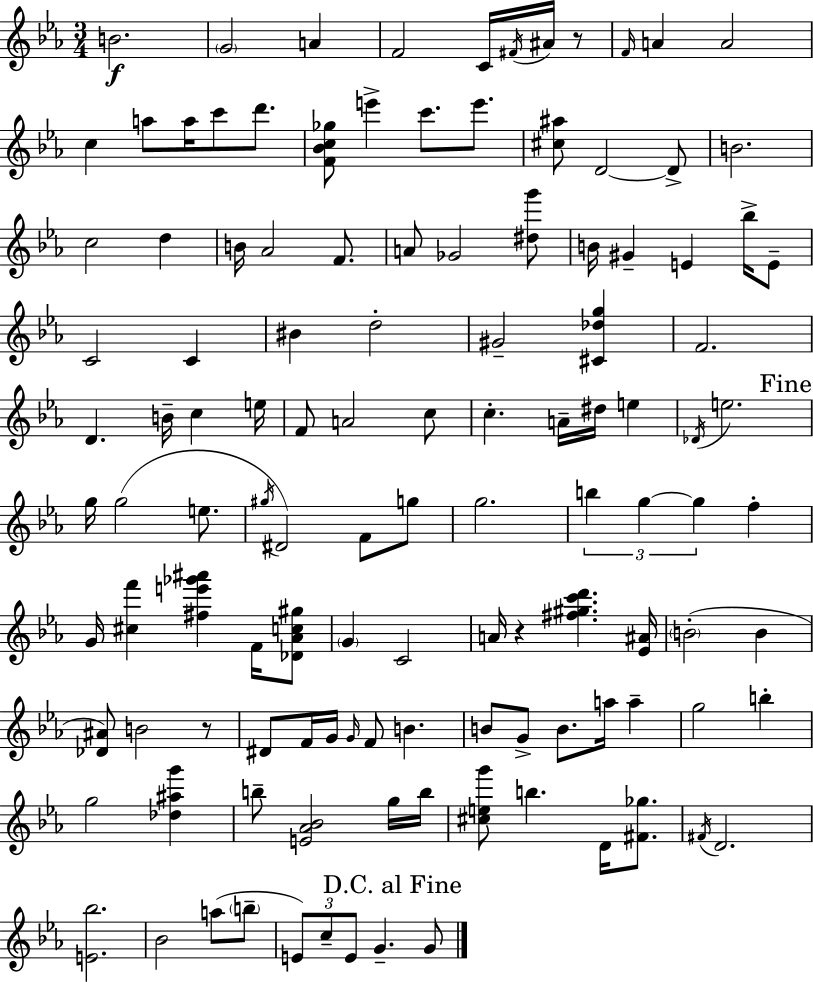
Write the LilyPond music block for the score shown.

{
  \clef treble
  \numericTimeSignature
  \time 3/4
  \key ees \major
  b'2.\f | \parenthesize g'2 a'4 | f'2 c'16 \acciaccatura { fis'16 } ais'16 r8 | \grace { f'16 } a'4 a'2 | \break c''4 a''8 a''16 c'''8 d'''8. | <f' bes' c'' ges''>8 e'''4-> c'''8. e'''8. | <cis'' ais''>8 d'2~ d'8-> | b'2. | \break c''2 d''4 | b'16 aes'2 f'8. | a'8 ges'2 <dis'' g'''>8 | b'16 gis'4-- e'4 bes''16-> e'8-- | \break c'2 c'4 | bis'4 d''2-. | gis'2-- <cis' des'' g''>4 | f'2. | \break d'4. b'16-- c''4 e''16 | f'8 a'2 c''8 | c''4.-. a'16-- dis''16 e''4 | \acciaccatura { des'16 } e''2. | \break \once \override Score.RehearsalMark.break-visibility = #begin-of-line-invisible \once \override Score.RehearsalMark.self-alignment-X = #RIGHT \mark "Fine" g''16 g''2( e''8. | \acciaccatura { gis''16 }) dis'2 f'8 g''8 | g''2. | \tuplet 3/2 { b''4 g''4~ g''4 } f''4-. | \break g'16 <cis'' f'''>4 <fis'' e''' ges''' ais'''>4 f'16 <des' aes' c'' gis''>8 | \parenthesize g'4 c'2 | a'16 r4 <fis'' gis'' c''' d'''>4. <ees' ais'>16 | \parenthesize b'2-.( b'4 | \break <des' ais'>8) b'2 r8 | dis'8 f'16 g'16 \grace { g'16 } f'8 b'4. | b'8 g'8-> b'8. a''16 a''4-- | g''2 b''4-. | \break g''2 <des'' ais'' g'''>4 | b''8-- <e' aes' bes'>2 g''16 b''16 | <cis'' e'' g'''>8 b''4. d'16 <fis' ges''>8. | \acciaccatura { fis'16 } d'2. | \break <e' bes''>2. | bes'2 a''8( \parenthesize b''8-- | \tuplet 3/2 { e'8) c''8-- e'8 } g'4.-- g'8 | \once \override Score.RehearsalMark.break-visibility = #begin-of-line-invisible \once \override Score.RehearsalMark.self-alignment-X = #RIGHT \mark "D.C. al Fine" \bar "|."
}